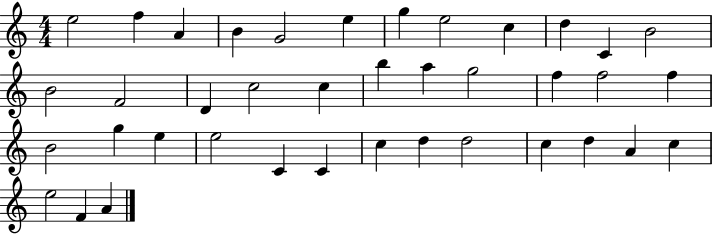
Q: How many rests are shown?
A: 0